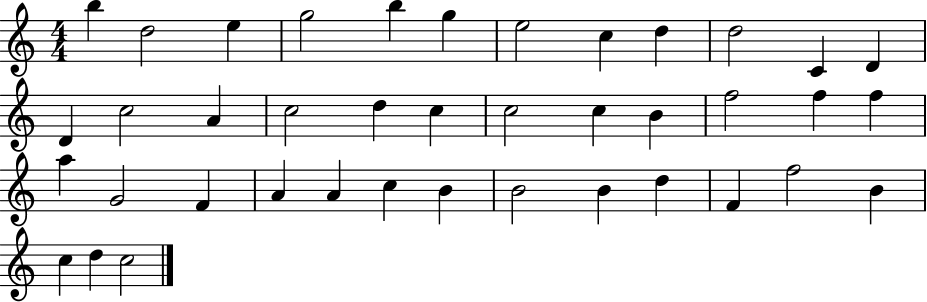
{
  \clef treble
  \numericTimeSignature
  \time 4/4
  \key c \major
  b''4 d''2 e''4 | g''2 b''4 g''4 | e''2 c''4 d''4 | d''2 c'4 d'4 | \break d'4 c''2 a'4 | c''2 d''4 c''4 | c''2 c''4 b'4 | f''2 f''4 f''4 | \break a''4 g'2 f'4 | a'4 a'4 c''4 b'4 | b'2 b'4 d''4 | f'4 f''2 b'4 | \break c''4 d''4 c''2 | \bar "|."
}